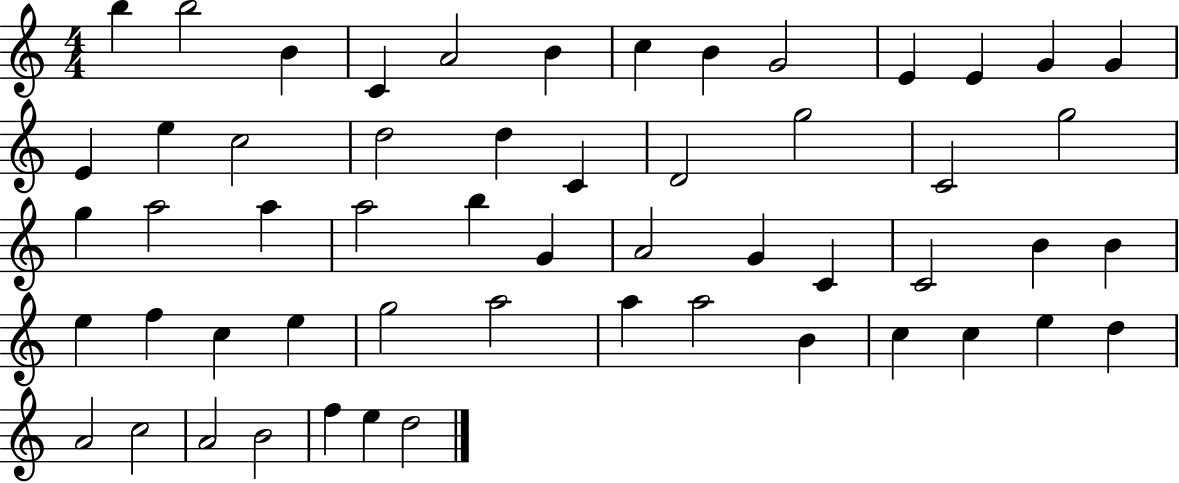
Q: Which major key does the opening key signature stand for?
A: C major